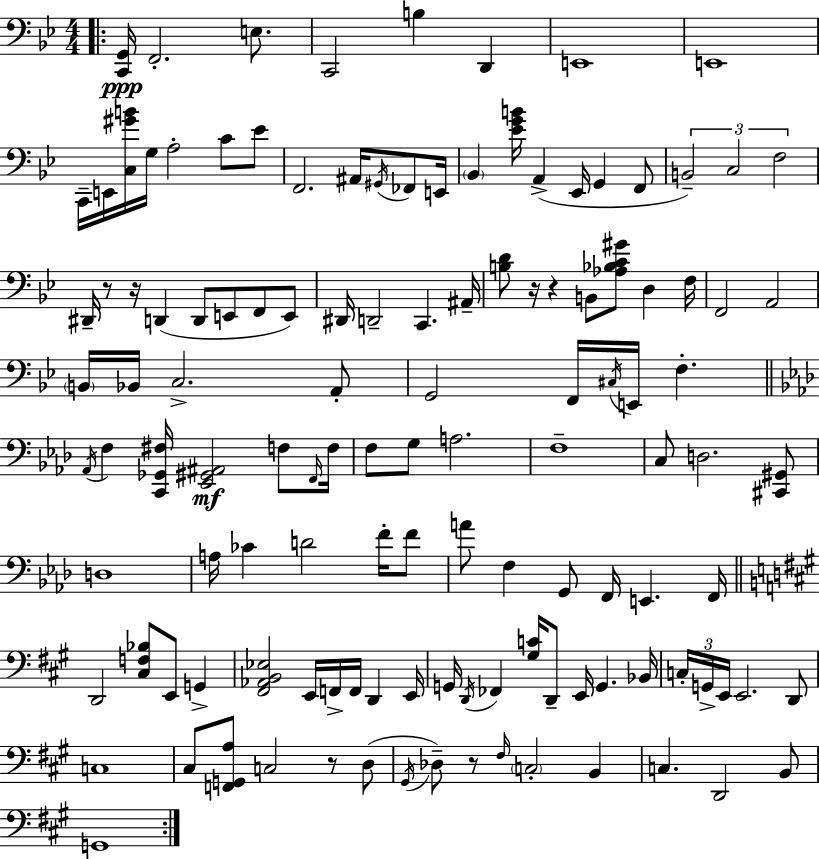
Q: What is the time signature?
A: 4/4